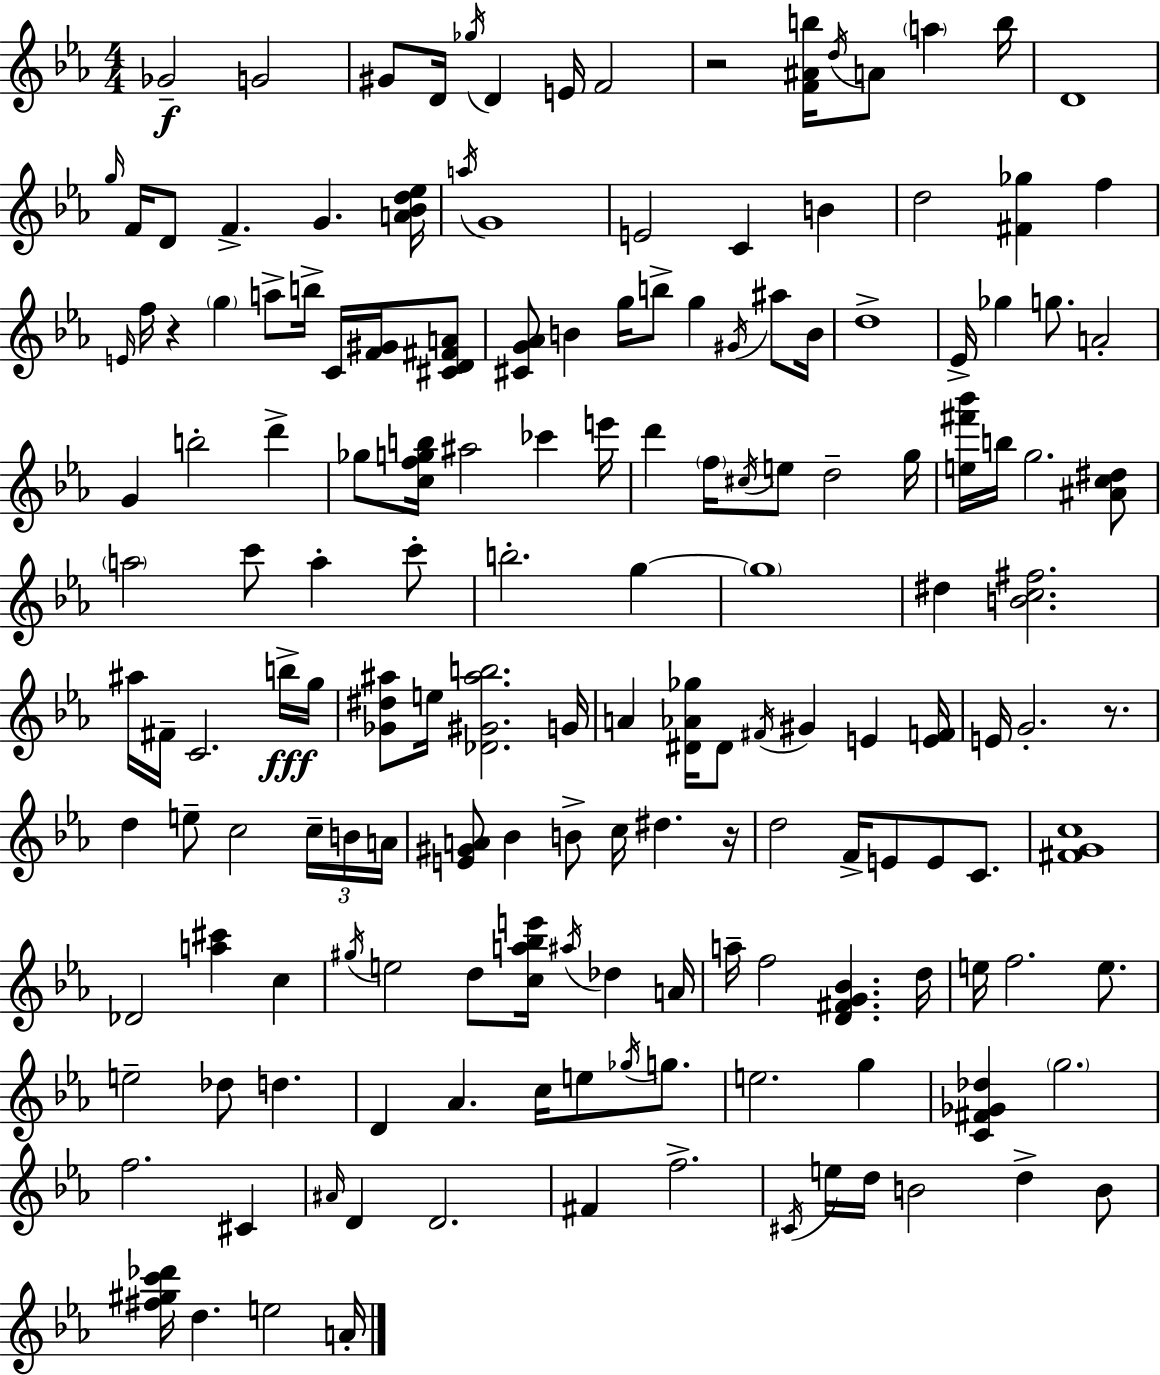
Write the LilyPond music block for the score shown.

{
  \clef treble
  \numericTimeSignature
  \time 4/4
  \key c \minor
  ges'2--\f g'2 | gis'8 d'16 \acciaccatura { ges''16 } d'4 e'16 f'2 | r2 <f' ais' b''>16 \acciaccatura { d''16 } a'8 \parenthesize a''4 b''16 | d'1 | \break \grace { g''16 } f'16 d'8 f'4.-> g'4. <a' bes' d'' ees''>16 | \acciaccatura { a''16 } g'1 | e'2 c'4 b'4 | d''2 <fis' ges''>4 f''4 | \break \grace { e'16 } f''16 r4 \parenthesize g''4 a''8-> b''16-> c'16 <f' gis'>16 <cis' d' fis' a'>8 | <cis' g' aes'>8 b'4 g''16 b''8-> g''4 \acciaccatura { gis'16 } ais''8 b'16 | d''1-> | ees'16-> ges''4 g''8. a'2-. | \break g'4 b''2-. d'''4-> | ges''8 <c'' f'' g'' b''>16 ais''2 ces'''4 e'''16 | d'''4 \parenthesize f''16 \acciaccatura { cis''16 } e''8 d''2-- g''16 | <e'' fis''' bes'''>16 b''16 g''2. <ais' c'' dis''>8 | \break \parenthesize a''2 c'''8 a''4-. c'''8-. | b''2.-. g''4~ | \parenthesize g''1 | dis''4 <b' c'' fis''>2. | \break ais''16 fis'16-- c'2. b''16->\fff g''16 | <ges' dis'' ais''>8 e''16 <des' gis' ais'' b''>2. g'16 | a'4 <dis' aes' ges''>16 dis'8 \acciaccatura { fis'16 } gis'4 e'4 <e' f'>16 | e'16 g'2.-. r8. | \break d''4 e''8-- c''2 \tuplet 3/2 { c''16-- b'16 a'16 } | <e' gis' a'>8 bes'4 b'8-> c''16 dis''4. r16 | d''2 f'16-> e'8 e'8 c'8. | <fis' g' c''>1 | \break des'2 <a'' cis'''>4 c''4 | \acciaccatura { gis''16 } e''2 d''8 <c'' a'' bes'' e'''>16 \acciaccatura { ais''16 } des''4 a'16 | a''16-- f''2 <d' fis' g' bes'>4. d''16 | e''16 f''2. e''8. | \break e''2-- des''8 d''4. | d'4 aes'4. c''16 e''8 \acciaccatura { ges''16 } g''8. | e''2. g''4 | <c' fis' ges' des''>4 \parenthesize g''2. | \break f''2. cis'4 | \grace { ais'16 } d'4 d'2. | fis'4 f''2.-> | \acciaccatura { cis'16 } e''16 d''16 b'2 d''4-> b'8 | \break <fis'' gis'' c''' des'''>16 d''4. e''2 a'16-. | \bar "|."
}